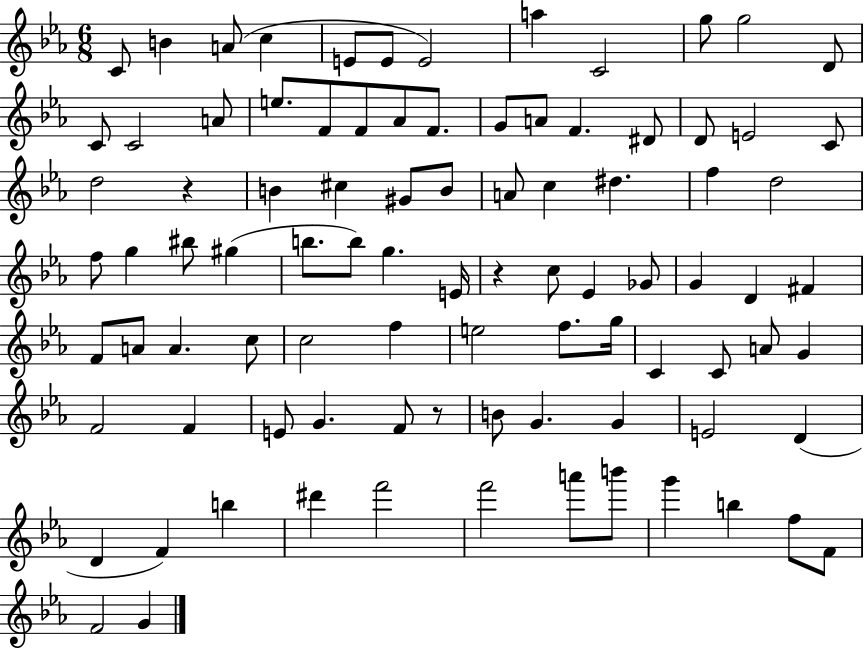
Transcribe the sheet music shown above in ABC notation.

X:1
T:
M:6/8
L:1/8
K:Eb
C =B2 (=A c2 | =E =E =E4) | =a2 C4 | g g4 D |
C C4 =A | =e3/2 F F A F3/2 | G =A F3 ^D | D =E4 C |
d4 z2 | =B2 ^c2 ^G =B | =A c2 ^d3 | f2 d4 |
f g2 ^b (^g2 | =b3/2 =b) g3 =E/2 | z2 c E2 _G | G2 D2 ^F2 |
F =A =A3 c | c4 f2 | =e4 f3/2 g/2 | C2 C =A G2 |
F4 F2 | =E G3 F z | =B G3 G2 | =E4 (D2 |
D2 F2) =b2 | ^d'2 f'4 | f'4 =a' =b' | g'2 =b2 f F |
F4 G2 |]